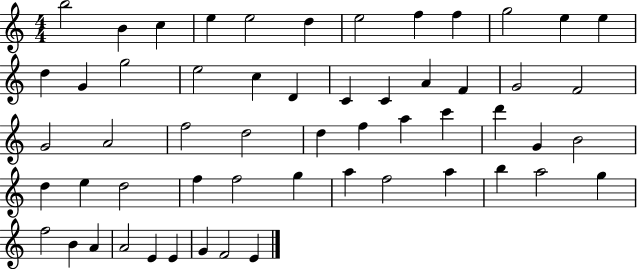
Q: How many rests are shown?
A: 0